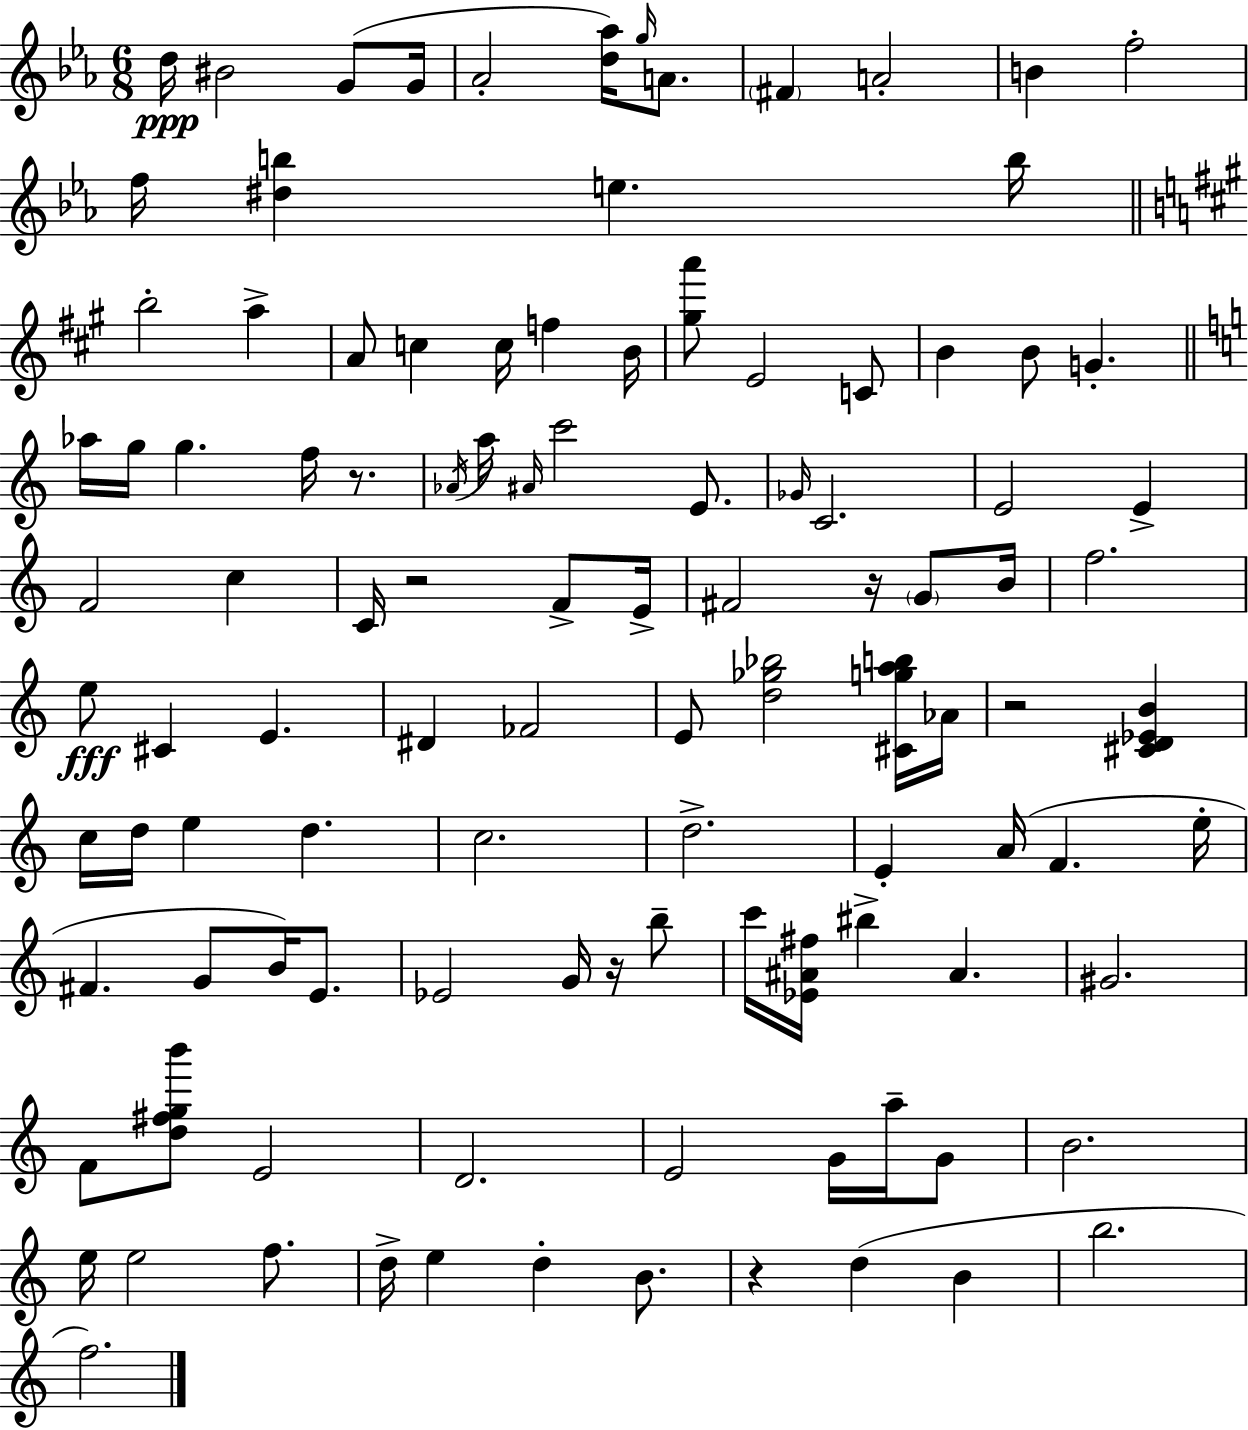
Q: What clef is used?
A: treble